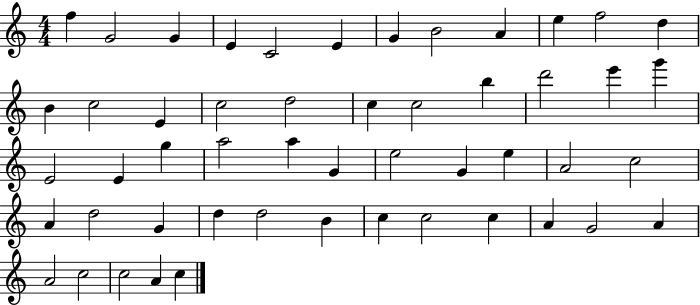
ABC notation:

X:1
T:
M:4/4
L:1/8
K:C
f2 G4 G2 | E2 C4 E2 | G2 B4 A2 | e2 f4 d2 |
B2 c4 E2 | c4 d4 | c2 c4 b2 | d'4 e'2 g'2 |
E4 E2 g2 | a4 a2 G2 | e4 G2 e2 | A4 c4 |
A2 d4 G2 | d2 d4 B2 | c2 c4 c2 | A2 G4 A2 |
A4 c4 | c4 A2 c2 |]